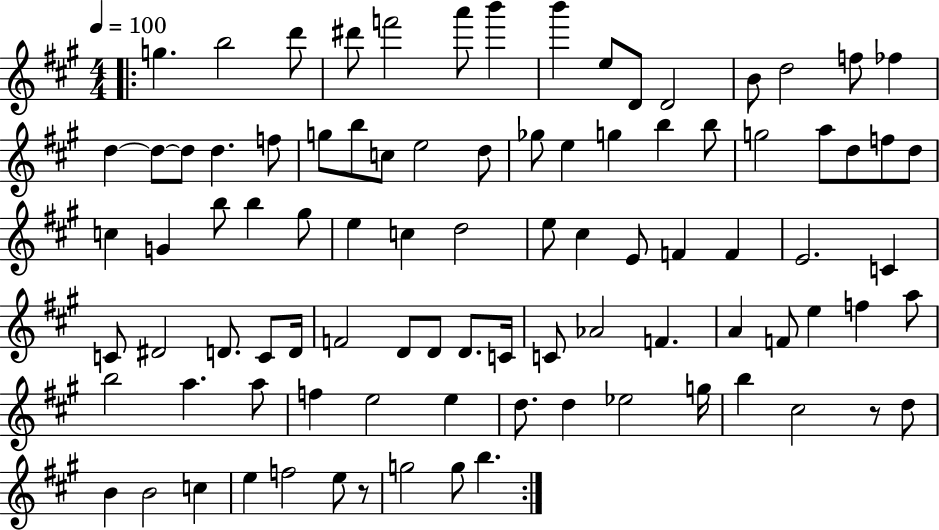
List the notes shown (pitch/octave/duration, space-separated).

G5/q. B5/h D6/e D#6/e F6/h A6/e B6/q B6/q E5/e D4/e D4/h B4/e D5/h F5/e Fb5/q D5/q D5/e D5/e D5/q. F5/e G5/e B5/e C5/e E5/h D5/e Gb5/e E5/q G5/q B5/q B5/e G5/h A5/e D5/e F5/e D5/e C5/q G4/q B5/e B5/q G#5/e E5/q C5/q D5/h E5/e C#5/q E4/e F4/q F4/q E4/h. C4/q C4/e D#4/h D4/e. C4/e D4/s F4/h D4/e D4/e D4/e. C4/s C4/e Ab4/h F4/q. A4/q F4/e E5/q F5/q A5/e B5/h A5/q. A5/e F5/q E5/h E5/q D5/e. D5/q Eb5/h G5/s B5/q C#5/h R/e D5/e B4/q B4/h C5/q E5/q F5/h E5/e R/e G5/h G5/e B5/q.